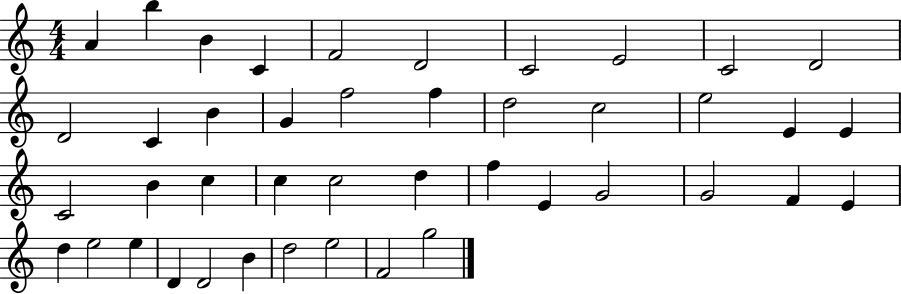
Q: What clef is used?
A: treble